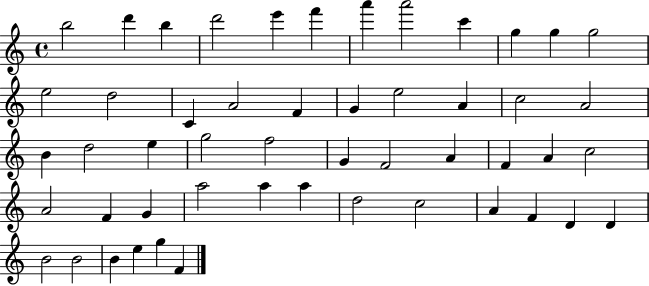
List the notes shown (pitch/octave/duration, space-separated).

B5/h D6/q B5/q D6/h E6/q F6/q A6/q A6/h C6/q G5/q G5/q G5/h E5/h D5/h C4/q A4/h F4/q G4/q E5/h A4/q C5/h A4/h B4/q D5/h E5/q G5/h F5/h G4/q F4/h A4/q F4/q A4/q C5/h A4/h F4/q G4/q A5/h A5/q A5/q D5/h C5/h A4/q F4/q D4/q D4/q B4/h B4/h B4/q E5/q G5/q F4/q